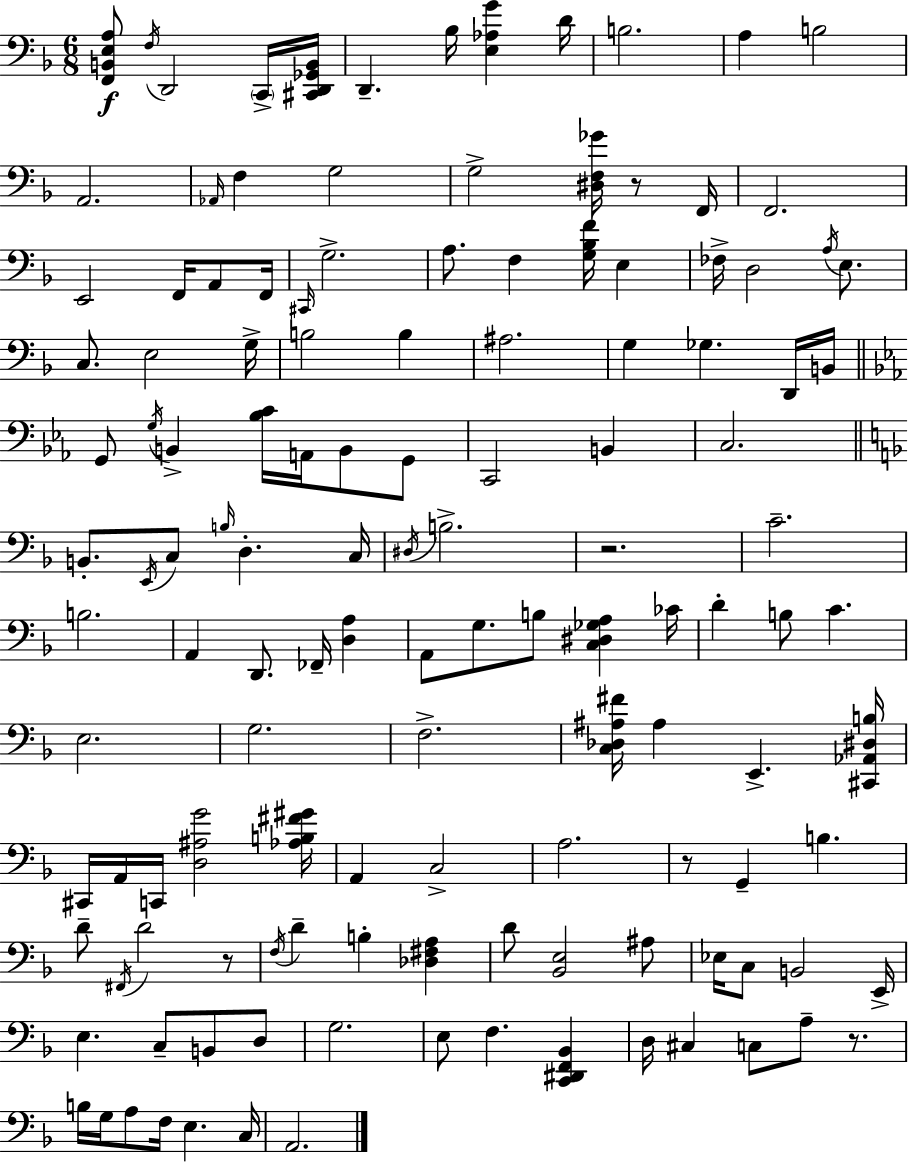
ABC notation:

X:1
T:
M:6/8
L:1/8
K:Dm clef=bass
!f![F,,=B,,E,A,] {/F,/2} D,,4 !accent!C,,/2 [^C,,D,,_G,,=B,,]/2 | !tenuto!D,,3 B,/2 [E,_A,G]2 D/2 | =B,6 | A,2 =B,4 |
A,,6 | {_A,,/2} F,2 G,4 | !accent!G,4 [^D,F,_G]/2 z F,,/2 | F,,6 |
E,,4 F,,/2 A,, F,,/2 | {^C,,/2} !accent!G,6 | A,3/2 F,2 [G,B,F]/2 E,2 | !accent!_F,/2 D,4 {/A,/2} E,3/2 |
C,3/2 E,4 !accent!G,/2 | =B,4 =B,2 | ^A,6 | G,2 _G,3 D,,/2 =B,,/2 ||
K:Eb clef=bass
G,, {/G,/2} !accent!=B,,2 [_B,C]/2 =A,,/2 =B,, G,, | C,,4 =B,,2 | C,6 ||
K:F clef=bass
.=B,,3/2 {/E,,/2} C, {=B,/2} .D,3 C,/2 | {/^D,/2} !accent!=B,6 | z6 | !tenuto!C6 |
=B,6 | A,,2 D,,3/2 !tenuto!_F,,/2 [D,A,]2 | A,, G,3/2 =B, [C,^D,_G,A,]2 _C/2 | .D2 =B, C3 |
E,6 | G,6 | !accent!F,6 | [C,_D,^A,^F]/2 ^A,2 !accent!E,,3 [^C,,_A,,^D,=B,]/2 |
^C,,/2 A,,/2 =C,,/2 [D,^A,G]4 [_A,=B,^F^G]/2 | A,,2 !accent!C,4 | A,6 | z !tenuto!G,,2 =B,3 |
!tenuto!D {/^F,,/2} D4 z | {/F,/2} !tenuto!D2 .=B,2 [_D,^F,A,]2 | D [B,,E,]4 ^A, | _E,/2 C, =B,,4 !accent!=E,,/2 |
E,3 !tenuto!C, =B,, D, | G,6 | E, F,3 [C,,^D,,F,,B,,]2 | D,/2 ^C,2 =C, !tenuto!A, z3/2 |
=B,/2 G,/2 A, F,/2 E,3 C,/2 | A,,6 |]